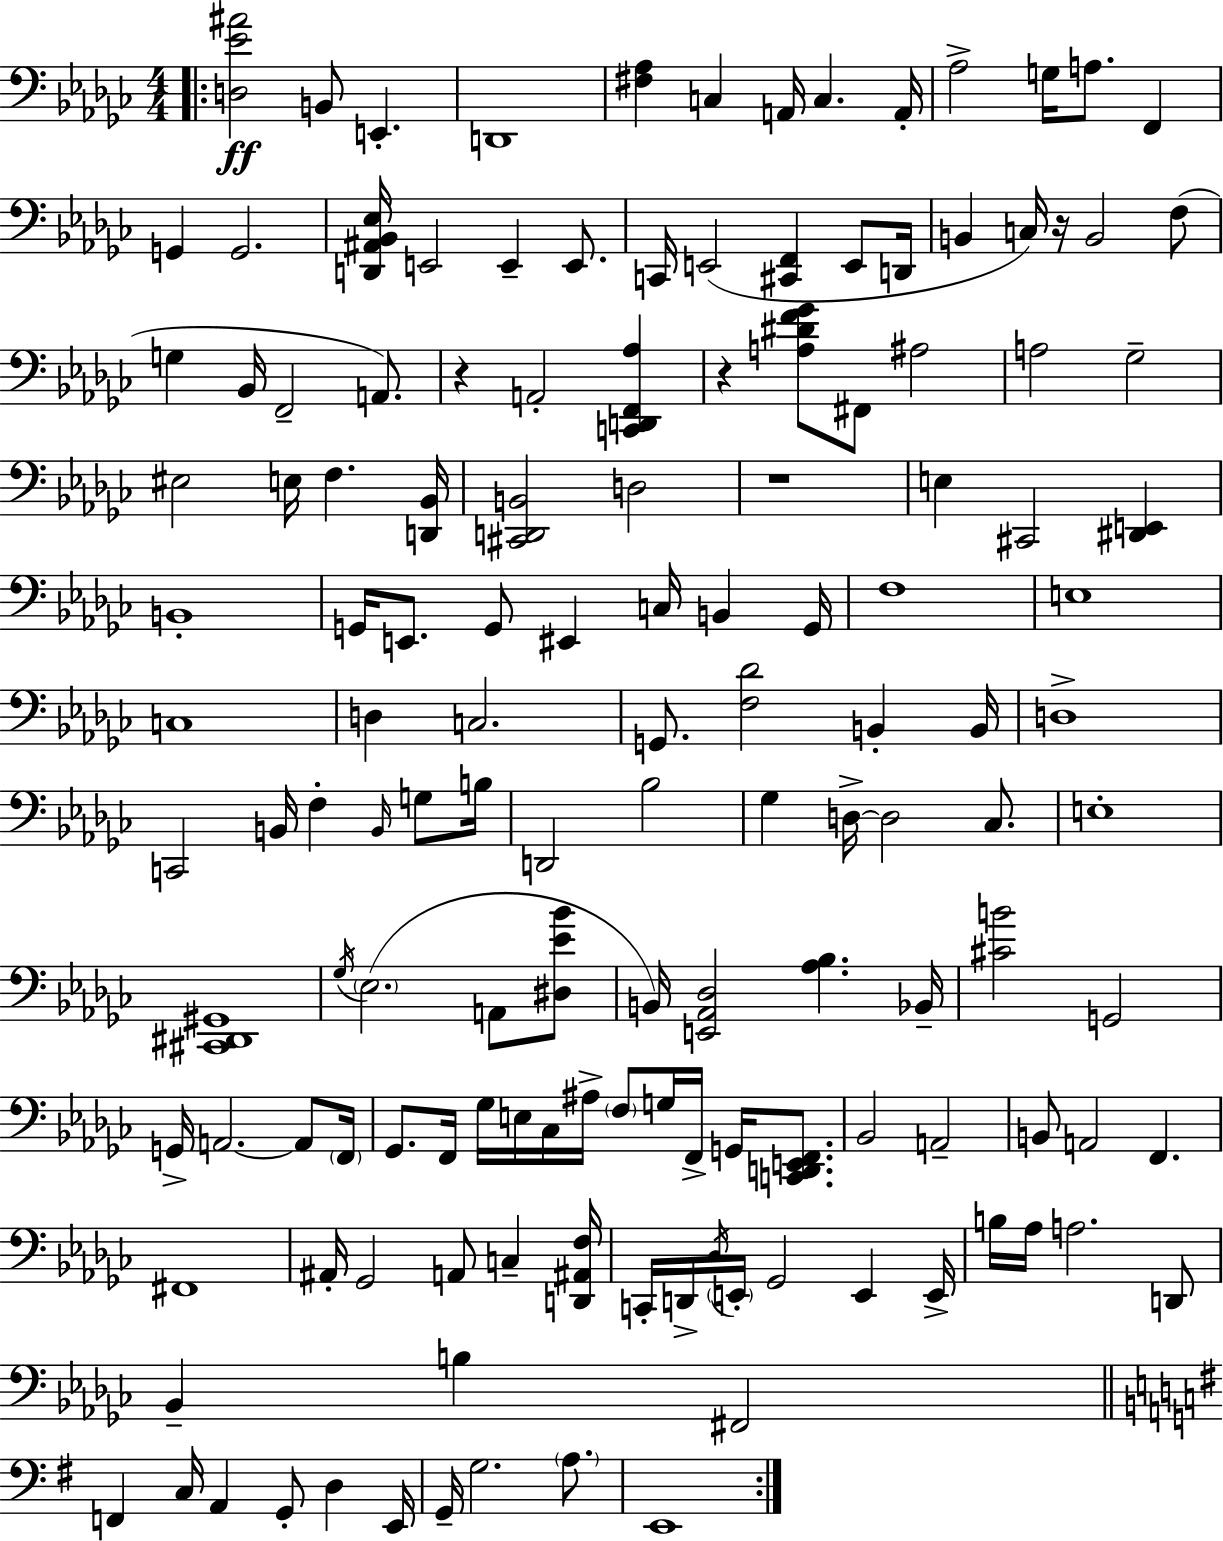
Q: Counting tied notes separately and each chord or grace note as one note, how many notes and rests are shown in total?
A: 144